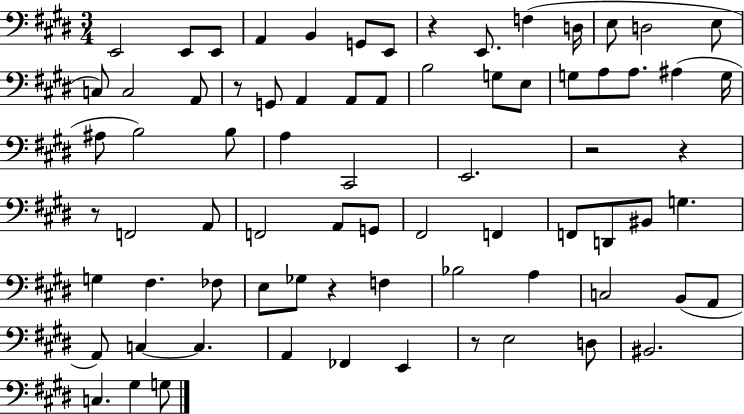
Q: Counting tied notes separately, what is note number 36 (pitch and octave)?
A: A2